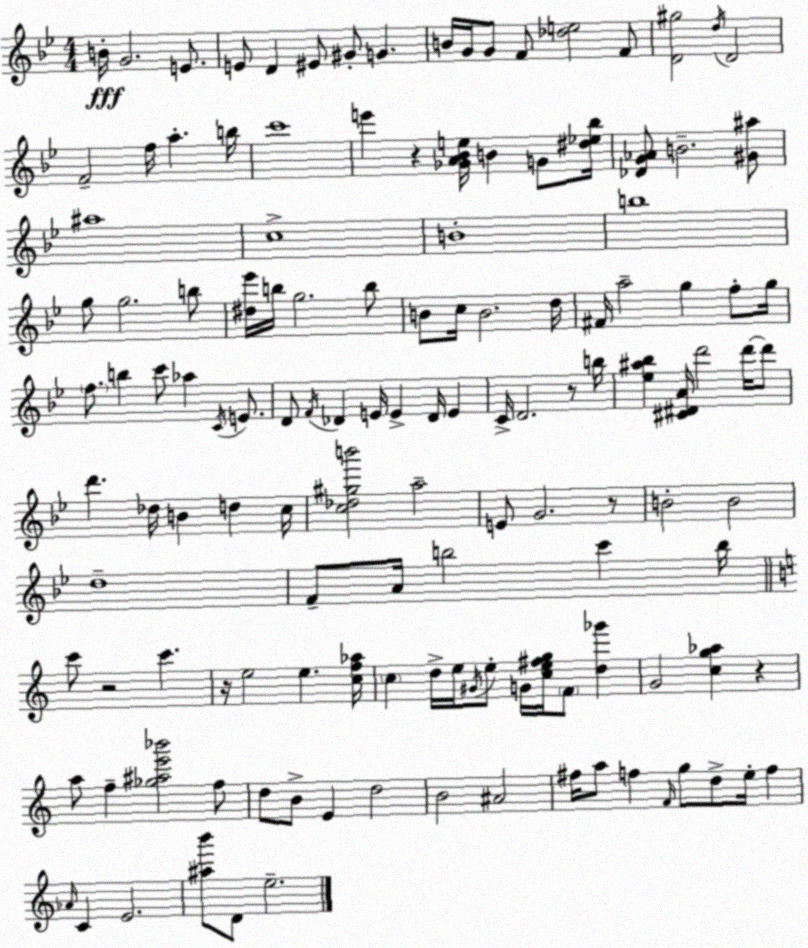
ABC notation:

X:1
T:
M:4/4
L:1/8
K:Bb
!fff!.=B/2 G6 =E3/2 | =E D2 ^E .^G =G3 | =B/2 G/2 G F [_d=e]4 F | [D^g]4 {/d/2} D4 |
!tenuto!F4 f/2 .a3 =b/2 | c'8 | =e'2 z2 [_GAB=e]/2 =B2 =G [^d_e_b]/2 | [_DG_A] !tenuto!=B6 [^G^a] |
^a8 | !accent!c8 | .=B8 | =b8 |
g g6 =b | [^de']/2 =b/2 g6 =b | =B c/2 =B6 d/2 | ^F/2 !tenuto!a4 g2 .=f g/2 |
f3/2 =b2 c' _a2 {/C/2} =E3/2 | D {/F/2} _D2 =E/2 !accent!=E2 _D/2 =E2 | !accent!C/2 D6 z =b/2 | [e^ab]2 [^C^D=A]/2 =d'4 =d'/2- =d' |
d'3 _d/2 =B2 =d2 c/2 | [c_d^g=b']4 !tenuto!a4 | =E G6 z | .=B4 =B4 |
!tenuto!d8 | !tenuto!F A/2 =b4 c'2 =b/2 ||
K:Am
c' z4 c'3 | z/2 e4 e3 [cf_a]/2 | c2 !accent!d/2 e/2 {/^G/2} .e =G/2 [ce^f=g]/2 =F [d_g']2 | G4 [cg_a]2 z2 |
a !tenuto!f2 [_g^ae'_b']4 f | d !accent!B E2 d4 | B4 ^A4 | ^f/2 a =f2 {=F/2} g !accent!d .e/2 =f2 |
{_A/2} C2 E6 | [^ab'] D !tenuto!e6 |]